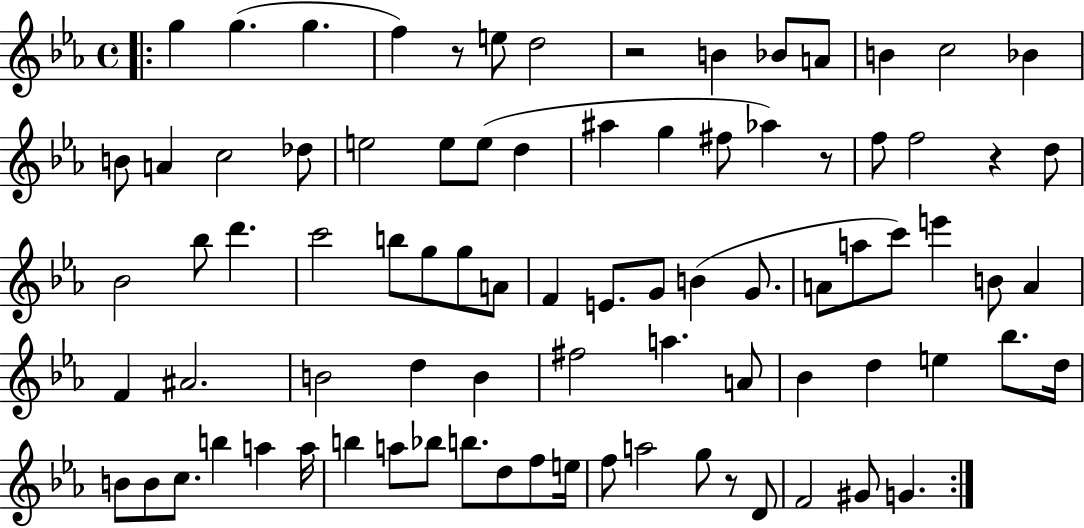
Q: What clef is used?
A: treble